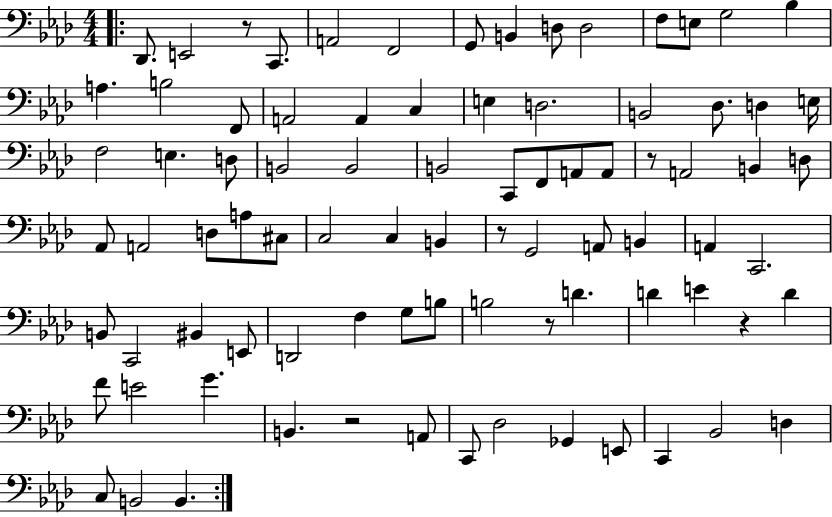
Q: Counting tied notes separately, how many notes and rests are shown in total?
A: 85